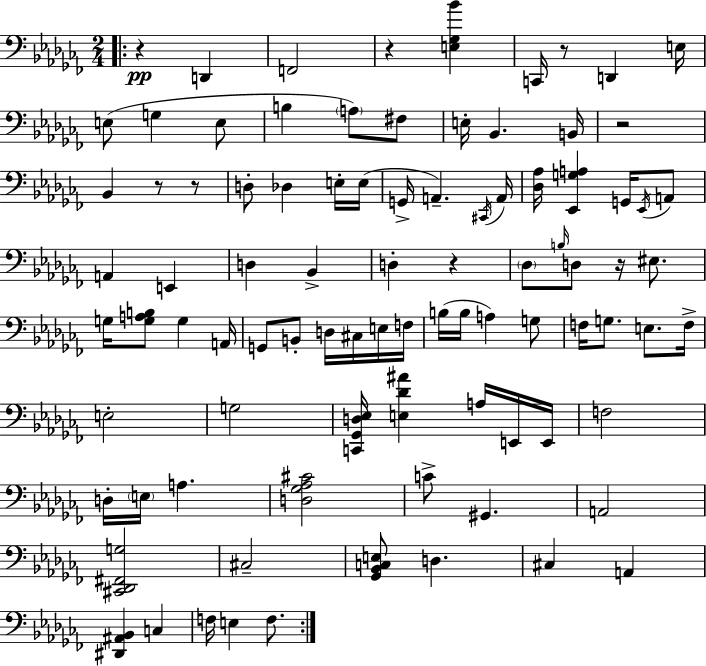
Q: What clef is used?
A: bass